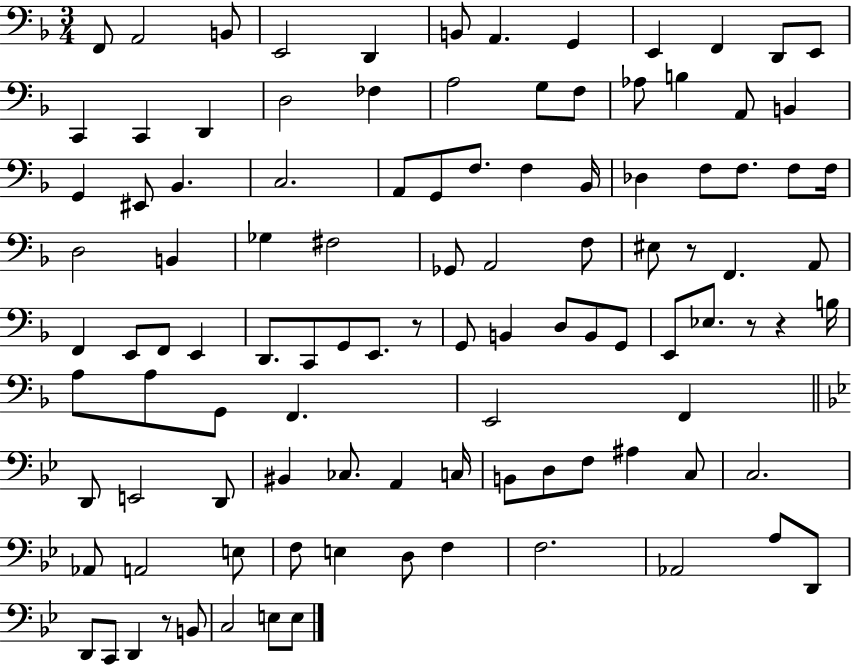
{
  \clef bass
  \numericTimeSignature
  \time 3/4
  \key f \major
  f,8 a,2 b,8 | e,2 d,4 | b,8 a,4. g,4 | e,4 f,4 d,8 e,8 | \break c,4 c,4 d,4 | d2 fes4 | a2 g8 f8 | aes8 b4 a,8 b,4 | \break g,4 eis,8 bes,4. | c2. | a,8 g,8 f8. f4 bes,16 | des4 f8 f8. f8 f16 | \break d2 b,4 | ges4 fis2 | ges,8 a,2 f8 | eis8 r8 f,4. a,8 | \break f,4 e,8 f,8 e,4 | d,8. c,8 g,8 e,8. r8 | g,8 b,4 d8 b,8 g,8 | e,8 ees8. r8 r4 b16 | \break a8 a8 g,8 f,4. | e,2 f,4 | \bar "||" \break \key bes \major d,8 e,2 d,8 | bis,4 ces8. a,4 c16 | b,8 d8 f8 ais4 c8 | c2. | \break aes,8 a,2 e8 | f8 e4 d8 f4 | f2. | aes,2 a8 d,8 | \break d,8 c,8 d,4 r8 b,8 | c2 e8 e8 | \bar "|."
}